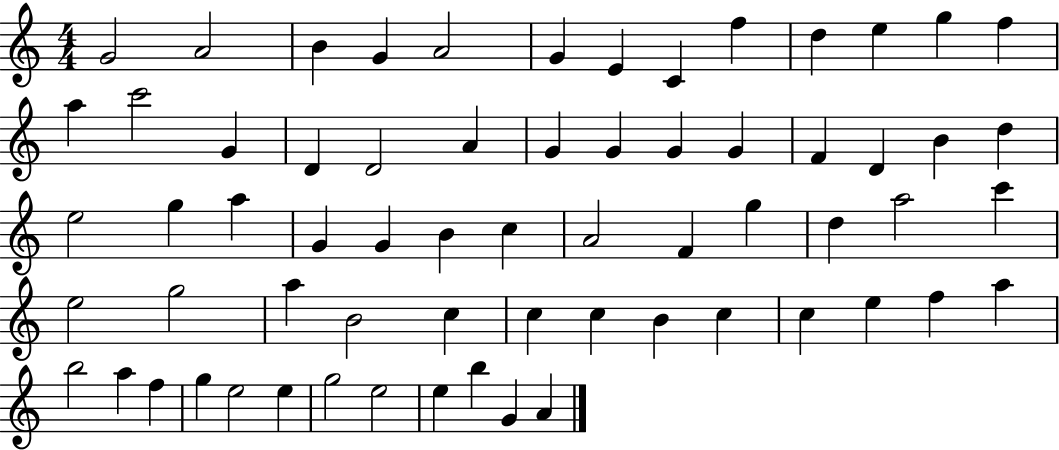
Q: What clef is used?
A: treble